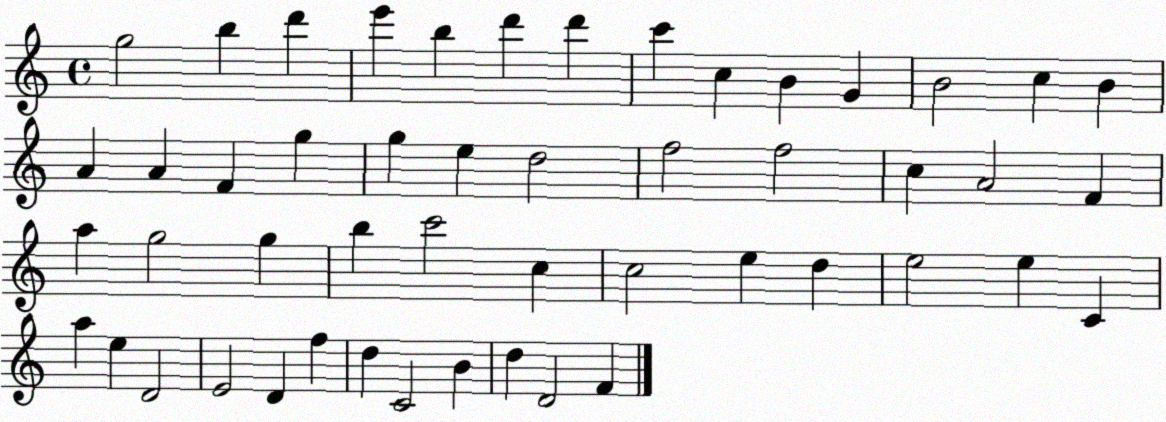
X:1
T:
M:C
L:1/8
K:C
g4 b2 d'2 | e'2 b2 d'2 d'2 | c'2 c2 B2 G2 | B4 c2 B2 |
A2 A2 F2 g2 | g2 e2 d4 | f4 f4 | c2 A4 F2 |
a2 g4 g2 | b2 c'4 c2 | c4 e2 d2 | e4 e2 C2 |
a2 e2 D4 | E4 D2 f2 | d2 C4 B2 | d2 D4 F2 |]